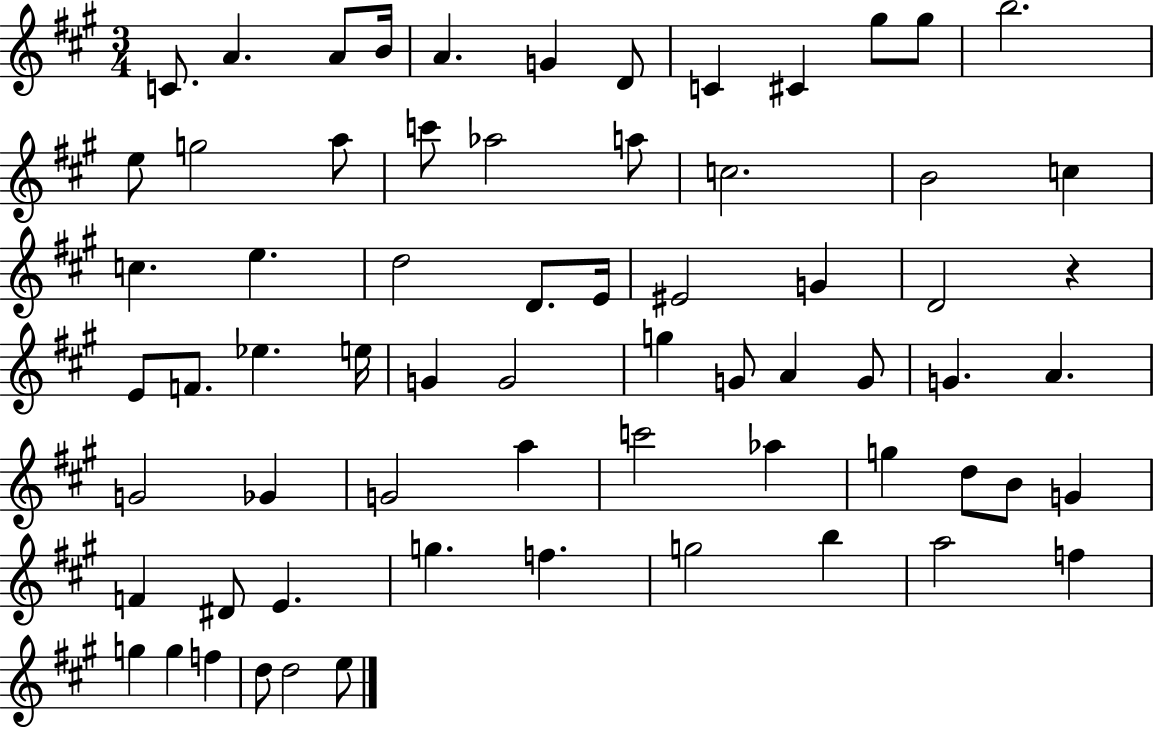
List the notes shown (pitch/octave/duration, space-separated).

C4/e. A4/q. A4/e B4/s A4/q. G4/q D4/e C4/q C#4/q G#5/e G#5/e B5/h. E5/e G5/h A5/e C6/e Ab5/h A5/e C5/h. B4/h C5/q C5/q. E5/q. D5/h D4/e. E4/s E#4/h G4/q D4/h R/q E4/e F4/e. Eb5/q. E5/s G4/q G4/h G5/q G4/e A4/q G4/e G4/q. A4/q. G4/h Gb4/q G4/h A5/q C6/h Ab5/q G5/q D5/e B4/e G4/q F4/q D#4/e E4/q. G5/q. F5/q. G5/h B5/q A5/h F5/q G5/q G5/q F5/q D5/e D5/h E5/e